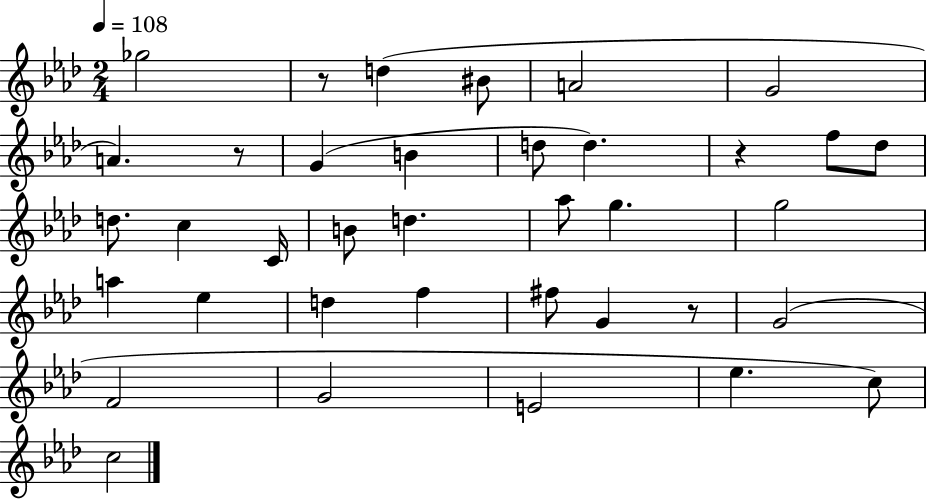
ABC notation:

X:1
T:
M:2/4
L:1/8
Q:1/4=108
K:Ab
_g4 | z (=d2 ^B | =A4 | G4 |
=A3) z | (G2 =B2 | =d =d3) | z2 f d |
=d3/2 c2 C/2 | =B =d3 | a g3 | g4 |
=a2 e2 | =d2 f2 | ^f G2 z | (G4 |
F4 | G4 | =E4 | e3 c) |
c4 |]